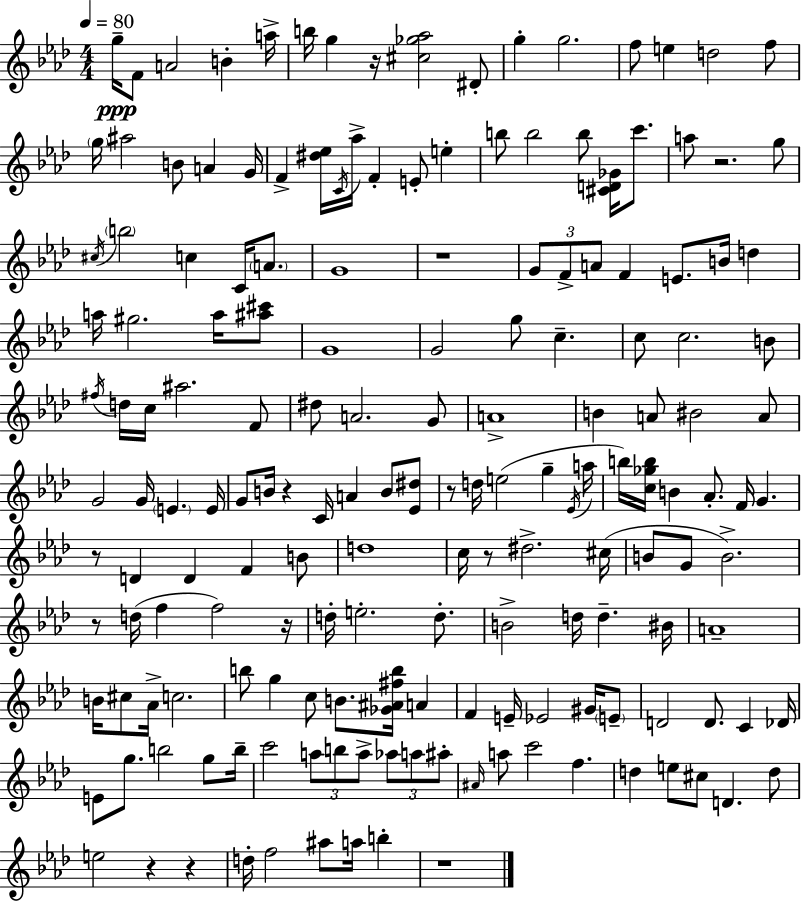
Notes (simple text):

G5/s F4/e A4/h B4/q A5/s B5/s G5/q R/s [C#5,Gb5,Ab5]/h D#4/e G5/q G5/h. F5/e E5/q D5/h F5/e G5/s A#5/h B4/e A4/q G4/s F4/q [D#5,Eb5]/s {C4/s} Ab5/s F4/q E4/e E5/q B5/e B5/h B5/e [C#4,D4,Gb4]/s C6/e. A5/e R/h. G5/e {C#5/s} B5/h C5/q C4/s A4/e. G4/w R/w 3(G4/e F4/e A4/e) F4/q E4/e. B4/s D5/q A5/s G#5/h. A5/s [A#5,C#6]/e G4/w G4/h G5/e C5/q. C5/e C5/h. B4/e {F#5/s} D5/s C5/s A#5/h. F4/e D#5/e A4/h. G4/e A4/w B4/q A4/e B#4/h A4/e G4/h G4/s E4/q. E4/s G4/e B4/s R/q C4/s A4/q B4/e [Eb4,D#5]/e R/e D5/s E5/h G5/q {Eb4/s} A5/s B5/s [C5,Gb5,B5]/s B4/q Ab4/e. F4/s G4/q. R/e D4/q D4/q F4/q B4/e D5/w C5/s R/e D#5/h. C#5/s B4/e G4/e B4/h. R/e D5/s F5/q F5/h R/s D5/s E5/h. D5/e. B4/h D5/s D5/q. B#4/s A4/w B4/s C#5/e Ab4/s C5/h. B5/e G5/q C5/e B4/e. [Gb4,A#4,F#5,B5]/s A4/q F4/q E4/s Eb4/h G#4/s E4/e D4/h D4/e. C4/q Db4/s E4/e G5/e. B5/h G5/e B5/s C6/h 3(A5/e B5/e A5/e) 3(Ab5/e A5/e A#5/e) {A#4/s} A5/e C6/h F5/q. D5/q E5/e C#5/e D4/q. D5/e E5/h R/q R/q D5/s F5/h A#5/e A5/s B5/q R/w